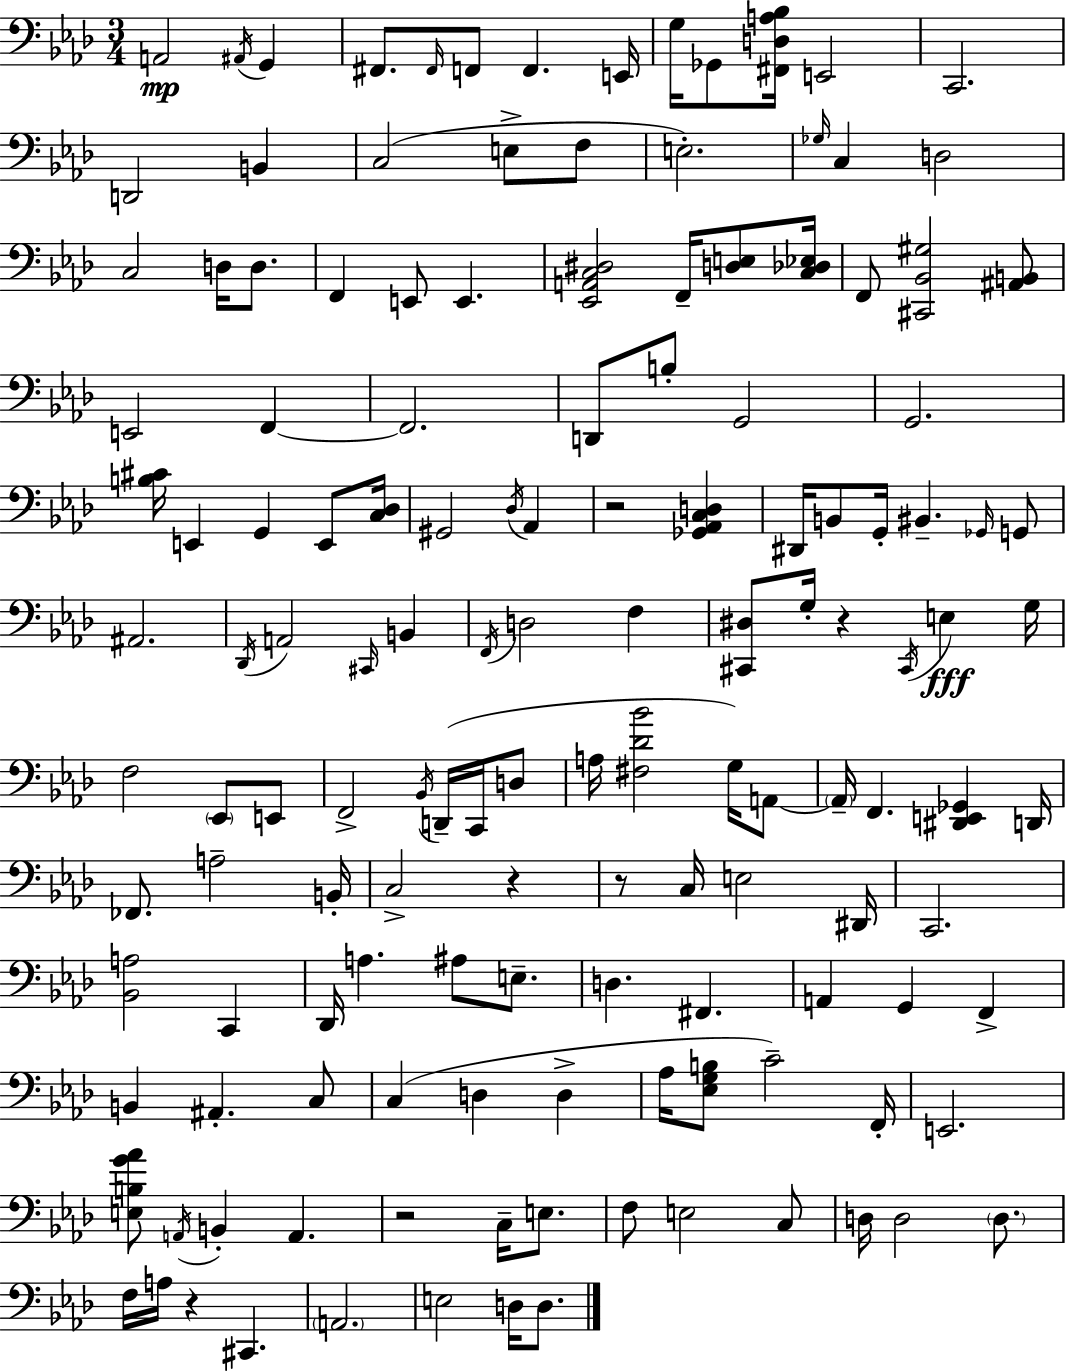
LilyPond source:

{
  \clef bass
  \numericTimeSignature
  \time 3/4
  \key f \minor
  a,2\mp \acciaccatura { ais,16 } g,4 | fis,8. \grace { fis,16 } f,8 f,4. e,16 | g16 ges,8 <fis, d a bes>16 e,2 | c,2. | \break d,2 b,4 | c2( e8-> f8 | e2.-.) | \grace { ges16 } c4 d2 | \break c2 d16 d8. | f,4 e,8 e,4. | <ees, a, c dis>2 f,16-- <d e>8 <c des ees>16 | f,8 <cis, bes, gis>2 <ais, b,>8 | \break e,2 f,4~ | f,2. | d,8 b8-. g,2 | g,2. | \break <b cis'>16 e,4 g,4 e,8 <c des>16 | gis,2 \acciaccatura { des16 } aes,4 | r2 <ges, aes, c d>4 | dis,16 b,8 g,16-. bis,4.-- \grace { ges,16 } g,8 | \break ais,2. | \acciaccatura { des,16 } a,2 \grace { cis,16 } b,4 | \acciaccatura { f,16 } d2 f4 | <cis, dis>8 g16-. r4 \acciaccatura { cis,16 } e4\fff g16 | \break f2 \parenthesize ees,8 e,8 | f,2-> \acciaccatura { bes,16 } d,16--( c,16 d8 | a16 <fis des' bes'>2 g16) a,8~ | \parenthesize a,16-- f,4. <dis, e, ges,>4 d,16 | \break fes,8. a2-- b,16-. | c2-> r4 | r8 c16 e2 dis,16 | c,2. | \break <bes, a>2 c,4 | des,16 a4. ais8 e8.-- | d4. fis,4. | a,4 g,4 f,4-> | \break b,4 ais,4.-. c8 | c4( d4 d4-> | aes16 <ees g b>8 c'2--) f,16-. | e,2. | \break <e b g' aes'>8 \acciaccatura { a,16 } b,4-. a,4. | r2 c16-- e8. | f8 e2 c8 | d16 d2 \parenthesize d8. | \break f16 a16 r4 cis,4. | \parenthesize a,2. | e2 d16 d8. | \bar "|."
}